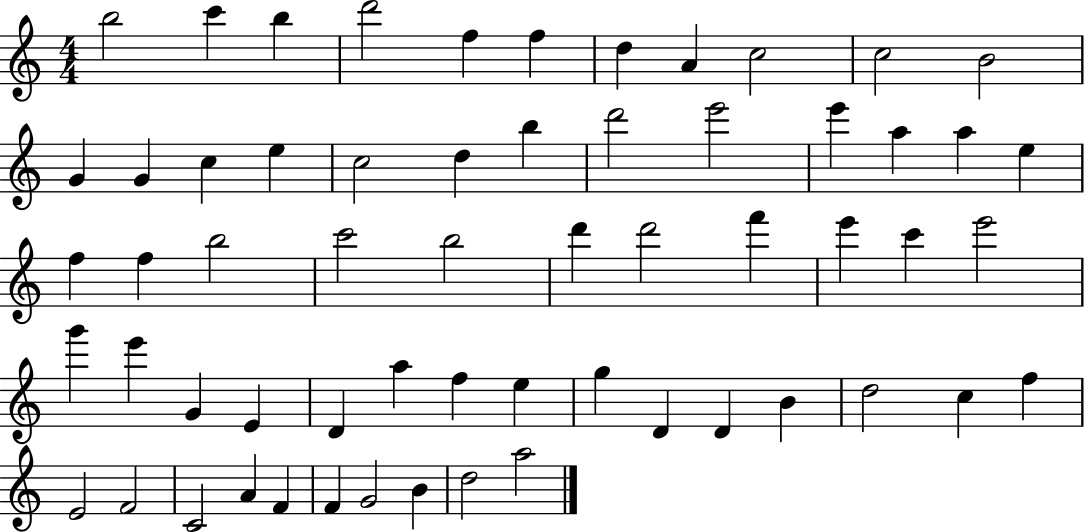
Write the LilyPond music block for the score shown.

{
  \clef treble
  \numericTimeSignature
  \time 4/4
  \key c \major
  b''2 c'''4 b''4 | d'''2 f''4 f''4 | d''4 a'4 c''2 | c''2 b'2 | \break g'4 g'4 c''4 e''4 | c''2 d''4 b''4 | d'''2 e'''2 | e'''4 a''4 a''4 e''4 | \break f''4 f''4 b''2 | c'''2 b''2 | d'''4 d'''2 f'''4 | e'''4 c'''4 e'''2 | \break g'''4 e'''4 g'4 e'4 | d'4 a''4 f''4 e''4 | g''4 d'4 d'4 b'4 | d''2 c''4 f''4 | \break e'2 f'2 | c'2 a'4 f'4 | f'4 g'2 b'4 | d''2 a''2 | \break \bar "|."
}